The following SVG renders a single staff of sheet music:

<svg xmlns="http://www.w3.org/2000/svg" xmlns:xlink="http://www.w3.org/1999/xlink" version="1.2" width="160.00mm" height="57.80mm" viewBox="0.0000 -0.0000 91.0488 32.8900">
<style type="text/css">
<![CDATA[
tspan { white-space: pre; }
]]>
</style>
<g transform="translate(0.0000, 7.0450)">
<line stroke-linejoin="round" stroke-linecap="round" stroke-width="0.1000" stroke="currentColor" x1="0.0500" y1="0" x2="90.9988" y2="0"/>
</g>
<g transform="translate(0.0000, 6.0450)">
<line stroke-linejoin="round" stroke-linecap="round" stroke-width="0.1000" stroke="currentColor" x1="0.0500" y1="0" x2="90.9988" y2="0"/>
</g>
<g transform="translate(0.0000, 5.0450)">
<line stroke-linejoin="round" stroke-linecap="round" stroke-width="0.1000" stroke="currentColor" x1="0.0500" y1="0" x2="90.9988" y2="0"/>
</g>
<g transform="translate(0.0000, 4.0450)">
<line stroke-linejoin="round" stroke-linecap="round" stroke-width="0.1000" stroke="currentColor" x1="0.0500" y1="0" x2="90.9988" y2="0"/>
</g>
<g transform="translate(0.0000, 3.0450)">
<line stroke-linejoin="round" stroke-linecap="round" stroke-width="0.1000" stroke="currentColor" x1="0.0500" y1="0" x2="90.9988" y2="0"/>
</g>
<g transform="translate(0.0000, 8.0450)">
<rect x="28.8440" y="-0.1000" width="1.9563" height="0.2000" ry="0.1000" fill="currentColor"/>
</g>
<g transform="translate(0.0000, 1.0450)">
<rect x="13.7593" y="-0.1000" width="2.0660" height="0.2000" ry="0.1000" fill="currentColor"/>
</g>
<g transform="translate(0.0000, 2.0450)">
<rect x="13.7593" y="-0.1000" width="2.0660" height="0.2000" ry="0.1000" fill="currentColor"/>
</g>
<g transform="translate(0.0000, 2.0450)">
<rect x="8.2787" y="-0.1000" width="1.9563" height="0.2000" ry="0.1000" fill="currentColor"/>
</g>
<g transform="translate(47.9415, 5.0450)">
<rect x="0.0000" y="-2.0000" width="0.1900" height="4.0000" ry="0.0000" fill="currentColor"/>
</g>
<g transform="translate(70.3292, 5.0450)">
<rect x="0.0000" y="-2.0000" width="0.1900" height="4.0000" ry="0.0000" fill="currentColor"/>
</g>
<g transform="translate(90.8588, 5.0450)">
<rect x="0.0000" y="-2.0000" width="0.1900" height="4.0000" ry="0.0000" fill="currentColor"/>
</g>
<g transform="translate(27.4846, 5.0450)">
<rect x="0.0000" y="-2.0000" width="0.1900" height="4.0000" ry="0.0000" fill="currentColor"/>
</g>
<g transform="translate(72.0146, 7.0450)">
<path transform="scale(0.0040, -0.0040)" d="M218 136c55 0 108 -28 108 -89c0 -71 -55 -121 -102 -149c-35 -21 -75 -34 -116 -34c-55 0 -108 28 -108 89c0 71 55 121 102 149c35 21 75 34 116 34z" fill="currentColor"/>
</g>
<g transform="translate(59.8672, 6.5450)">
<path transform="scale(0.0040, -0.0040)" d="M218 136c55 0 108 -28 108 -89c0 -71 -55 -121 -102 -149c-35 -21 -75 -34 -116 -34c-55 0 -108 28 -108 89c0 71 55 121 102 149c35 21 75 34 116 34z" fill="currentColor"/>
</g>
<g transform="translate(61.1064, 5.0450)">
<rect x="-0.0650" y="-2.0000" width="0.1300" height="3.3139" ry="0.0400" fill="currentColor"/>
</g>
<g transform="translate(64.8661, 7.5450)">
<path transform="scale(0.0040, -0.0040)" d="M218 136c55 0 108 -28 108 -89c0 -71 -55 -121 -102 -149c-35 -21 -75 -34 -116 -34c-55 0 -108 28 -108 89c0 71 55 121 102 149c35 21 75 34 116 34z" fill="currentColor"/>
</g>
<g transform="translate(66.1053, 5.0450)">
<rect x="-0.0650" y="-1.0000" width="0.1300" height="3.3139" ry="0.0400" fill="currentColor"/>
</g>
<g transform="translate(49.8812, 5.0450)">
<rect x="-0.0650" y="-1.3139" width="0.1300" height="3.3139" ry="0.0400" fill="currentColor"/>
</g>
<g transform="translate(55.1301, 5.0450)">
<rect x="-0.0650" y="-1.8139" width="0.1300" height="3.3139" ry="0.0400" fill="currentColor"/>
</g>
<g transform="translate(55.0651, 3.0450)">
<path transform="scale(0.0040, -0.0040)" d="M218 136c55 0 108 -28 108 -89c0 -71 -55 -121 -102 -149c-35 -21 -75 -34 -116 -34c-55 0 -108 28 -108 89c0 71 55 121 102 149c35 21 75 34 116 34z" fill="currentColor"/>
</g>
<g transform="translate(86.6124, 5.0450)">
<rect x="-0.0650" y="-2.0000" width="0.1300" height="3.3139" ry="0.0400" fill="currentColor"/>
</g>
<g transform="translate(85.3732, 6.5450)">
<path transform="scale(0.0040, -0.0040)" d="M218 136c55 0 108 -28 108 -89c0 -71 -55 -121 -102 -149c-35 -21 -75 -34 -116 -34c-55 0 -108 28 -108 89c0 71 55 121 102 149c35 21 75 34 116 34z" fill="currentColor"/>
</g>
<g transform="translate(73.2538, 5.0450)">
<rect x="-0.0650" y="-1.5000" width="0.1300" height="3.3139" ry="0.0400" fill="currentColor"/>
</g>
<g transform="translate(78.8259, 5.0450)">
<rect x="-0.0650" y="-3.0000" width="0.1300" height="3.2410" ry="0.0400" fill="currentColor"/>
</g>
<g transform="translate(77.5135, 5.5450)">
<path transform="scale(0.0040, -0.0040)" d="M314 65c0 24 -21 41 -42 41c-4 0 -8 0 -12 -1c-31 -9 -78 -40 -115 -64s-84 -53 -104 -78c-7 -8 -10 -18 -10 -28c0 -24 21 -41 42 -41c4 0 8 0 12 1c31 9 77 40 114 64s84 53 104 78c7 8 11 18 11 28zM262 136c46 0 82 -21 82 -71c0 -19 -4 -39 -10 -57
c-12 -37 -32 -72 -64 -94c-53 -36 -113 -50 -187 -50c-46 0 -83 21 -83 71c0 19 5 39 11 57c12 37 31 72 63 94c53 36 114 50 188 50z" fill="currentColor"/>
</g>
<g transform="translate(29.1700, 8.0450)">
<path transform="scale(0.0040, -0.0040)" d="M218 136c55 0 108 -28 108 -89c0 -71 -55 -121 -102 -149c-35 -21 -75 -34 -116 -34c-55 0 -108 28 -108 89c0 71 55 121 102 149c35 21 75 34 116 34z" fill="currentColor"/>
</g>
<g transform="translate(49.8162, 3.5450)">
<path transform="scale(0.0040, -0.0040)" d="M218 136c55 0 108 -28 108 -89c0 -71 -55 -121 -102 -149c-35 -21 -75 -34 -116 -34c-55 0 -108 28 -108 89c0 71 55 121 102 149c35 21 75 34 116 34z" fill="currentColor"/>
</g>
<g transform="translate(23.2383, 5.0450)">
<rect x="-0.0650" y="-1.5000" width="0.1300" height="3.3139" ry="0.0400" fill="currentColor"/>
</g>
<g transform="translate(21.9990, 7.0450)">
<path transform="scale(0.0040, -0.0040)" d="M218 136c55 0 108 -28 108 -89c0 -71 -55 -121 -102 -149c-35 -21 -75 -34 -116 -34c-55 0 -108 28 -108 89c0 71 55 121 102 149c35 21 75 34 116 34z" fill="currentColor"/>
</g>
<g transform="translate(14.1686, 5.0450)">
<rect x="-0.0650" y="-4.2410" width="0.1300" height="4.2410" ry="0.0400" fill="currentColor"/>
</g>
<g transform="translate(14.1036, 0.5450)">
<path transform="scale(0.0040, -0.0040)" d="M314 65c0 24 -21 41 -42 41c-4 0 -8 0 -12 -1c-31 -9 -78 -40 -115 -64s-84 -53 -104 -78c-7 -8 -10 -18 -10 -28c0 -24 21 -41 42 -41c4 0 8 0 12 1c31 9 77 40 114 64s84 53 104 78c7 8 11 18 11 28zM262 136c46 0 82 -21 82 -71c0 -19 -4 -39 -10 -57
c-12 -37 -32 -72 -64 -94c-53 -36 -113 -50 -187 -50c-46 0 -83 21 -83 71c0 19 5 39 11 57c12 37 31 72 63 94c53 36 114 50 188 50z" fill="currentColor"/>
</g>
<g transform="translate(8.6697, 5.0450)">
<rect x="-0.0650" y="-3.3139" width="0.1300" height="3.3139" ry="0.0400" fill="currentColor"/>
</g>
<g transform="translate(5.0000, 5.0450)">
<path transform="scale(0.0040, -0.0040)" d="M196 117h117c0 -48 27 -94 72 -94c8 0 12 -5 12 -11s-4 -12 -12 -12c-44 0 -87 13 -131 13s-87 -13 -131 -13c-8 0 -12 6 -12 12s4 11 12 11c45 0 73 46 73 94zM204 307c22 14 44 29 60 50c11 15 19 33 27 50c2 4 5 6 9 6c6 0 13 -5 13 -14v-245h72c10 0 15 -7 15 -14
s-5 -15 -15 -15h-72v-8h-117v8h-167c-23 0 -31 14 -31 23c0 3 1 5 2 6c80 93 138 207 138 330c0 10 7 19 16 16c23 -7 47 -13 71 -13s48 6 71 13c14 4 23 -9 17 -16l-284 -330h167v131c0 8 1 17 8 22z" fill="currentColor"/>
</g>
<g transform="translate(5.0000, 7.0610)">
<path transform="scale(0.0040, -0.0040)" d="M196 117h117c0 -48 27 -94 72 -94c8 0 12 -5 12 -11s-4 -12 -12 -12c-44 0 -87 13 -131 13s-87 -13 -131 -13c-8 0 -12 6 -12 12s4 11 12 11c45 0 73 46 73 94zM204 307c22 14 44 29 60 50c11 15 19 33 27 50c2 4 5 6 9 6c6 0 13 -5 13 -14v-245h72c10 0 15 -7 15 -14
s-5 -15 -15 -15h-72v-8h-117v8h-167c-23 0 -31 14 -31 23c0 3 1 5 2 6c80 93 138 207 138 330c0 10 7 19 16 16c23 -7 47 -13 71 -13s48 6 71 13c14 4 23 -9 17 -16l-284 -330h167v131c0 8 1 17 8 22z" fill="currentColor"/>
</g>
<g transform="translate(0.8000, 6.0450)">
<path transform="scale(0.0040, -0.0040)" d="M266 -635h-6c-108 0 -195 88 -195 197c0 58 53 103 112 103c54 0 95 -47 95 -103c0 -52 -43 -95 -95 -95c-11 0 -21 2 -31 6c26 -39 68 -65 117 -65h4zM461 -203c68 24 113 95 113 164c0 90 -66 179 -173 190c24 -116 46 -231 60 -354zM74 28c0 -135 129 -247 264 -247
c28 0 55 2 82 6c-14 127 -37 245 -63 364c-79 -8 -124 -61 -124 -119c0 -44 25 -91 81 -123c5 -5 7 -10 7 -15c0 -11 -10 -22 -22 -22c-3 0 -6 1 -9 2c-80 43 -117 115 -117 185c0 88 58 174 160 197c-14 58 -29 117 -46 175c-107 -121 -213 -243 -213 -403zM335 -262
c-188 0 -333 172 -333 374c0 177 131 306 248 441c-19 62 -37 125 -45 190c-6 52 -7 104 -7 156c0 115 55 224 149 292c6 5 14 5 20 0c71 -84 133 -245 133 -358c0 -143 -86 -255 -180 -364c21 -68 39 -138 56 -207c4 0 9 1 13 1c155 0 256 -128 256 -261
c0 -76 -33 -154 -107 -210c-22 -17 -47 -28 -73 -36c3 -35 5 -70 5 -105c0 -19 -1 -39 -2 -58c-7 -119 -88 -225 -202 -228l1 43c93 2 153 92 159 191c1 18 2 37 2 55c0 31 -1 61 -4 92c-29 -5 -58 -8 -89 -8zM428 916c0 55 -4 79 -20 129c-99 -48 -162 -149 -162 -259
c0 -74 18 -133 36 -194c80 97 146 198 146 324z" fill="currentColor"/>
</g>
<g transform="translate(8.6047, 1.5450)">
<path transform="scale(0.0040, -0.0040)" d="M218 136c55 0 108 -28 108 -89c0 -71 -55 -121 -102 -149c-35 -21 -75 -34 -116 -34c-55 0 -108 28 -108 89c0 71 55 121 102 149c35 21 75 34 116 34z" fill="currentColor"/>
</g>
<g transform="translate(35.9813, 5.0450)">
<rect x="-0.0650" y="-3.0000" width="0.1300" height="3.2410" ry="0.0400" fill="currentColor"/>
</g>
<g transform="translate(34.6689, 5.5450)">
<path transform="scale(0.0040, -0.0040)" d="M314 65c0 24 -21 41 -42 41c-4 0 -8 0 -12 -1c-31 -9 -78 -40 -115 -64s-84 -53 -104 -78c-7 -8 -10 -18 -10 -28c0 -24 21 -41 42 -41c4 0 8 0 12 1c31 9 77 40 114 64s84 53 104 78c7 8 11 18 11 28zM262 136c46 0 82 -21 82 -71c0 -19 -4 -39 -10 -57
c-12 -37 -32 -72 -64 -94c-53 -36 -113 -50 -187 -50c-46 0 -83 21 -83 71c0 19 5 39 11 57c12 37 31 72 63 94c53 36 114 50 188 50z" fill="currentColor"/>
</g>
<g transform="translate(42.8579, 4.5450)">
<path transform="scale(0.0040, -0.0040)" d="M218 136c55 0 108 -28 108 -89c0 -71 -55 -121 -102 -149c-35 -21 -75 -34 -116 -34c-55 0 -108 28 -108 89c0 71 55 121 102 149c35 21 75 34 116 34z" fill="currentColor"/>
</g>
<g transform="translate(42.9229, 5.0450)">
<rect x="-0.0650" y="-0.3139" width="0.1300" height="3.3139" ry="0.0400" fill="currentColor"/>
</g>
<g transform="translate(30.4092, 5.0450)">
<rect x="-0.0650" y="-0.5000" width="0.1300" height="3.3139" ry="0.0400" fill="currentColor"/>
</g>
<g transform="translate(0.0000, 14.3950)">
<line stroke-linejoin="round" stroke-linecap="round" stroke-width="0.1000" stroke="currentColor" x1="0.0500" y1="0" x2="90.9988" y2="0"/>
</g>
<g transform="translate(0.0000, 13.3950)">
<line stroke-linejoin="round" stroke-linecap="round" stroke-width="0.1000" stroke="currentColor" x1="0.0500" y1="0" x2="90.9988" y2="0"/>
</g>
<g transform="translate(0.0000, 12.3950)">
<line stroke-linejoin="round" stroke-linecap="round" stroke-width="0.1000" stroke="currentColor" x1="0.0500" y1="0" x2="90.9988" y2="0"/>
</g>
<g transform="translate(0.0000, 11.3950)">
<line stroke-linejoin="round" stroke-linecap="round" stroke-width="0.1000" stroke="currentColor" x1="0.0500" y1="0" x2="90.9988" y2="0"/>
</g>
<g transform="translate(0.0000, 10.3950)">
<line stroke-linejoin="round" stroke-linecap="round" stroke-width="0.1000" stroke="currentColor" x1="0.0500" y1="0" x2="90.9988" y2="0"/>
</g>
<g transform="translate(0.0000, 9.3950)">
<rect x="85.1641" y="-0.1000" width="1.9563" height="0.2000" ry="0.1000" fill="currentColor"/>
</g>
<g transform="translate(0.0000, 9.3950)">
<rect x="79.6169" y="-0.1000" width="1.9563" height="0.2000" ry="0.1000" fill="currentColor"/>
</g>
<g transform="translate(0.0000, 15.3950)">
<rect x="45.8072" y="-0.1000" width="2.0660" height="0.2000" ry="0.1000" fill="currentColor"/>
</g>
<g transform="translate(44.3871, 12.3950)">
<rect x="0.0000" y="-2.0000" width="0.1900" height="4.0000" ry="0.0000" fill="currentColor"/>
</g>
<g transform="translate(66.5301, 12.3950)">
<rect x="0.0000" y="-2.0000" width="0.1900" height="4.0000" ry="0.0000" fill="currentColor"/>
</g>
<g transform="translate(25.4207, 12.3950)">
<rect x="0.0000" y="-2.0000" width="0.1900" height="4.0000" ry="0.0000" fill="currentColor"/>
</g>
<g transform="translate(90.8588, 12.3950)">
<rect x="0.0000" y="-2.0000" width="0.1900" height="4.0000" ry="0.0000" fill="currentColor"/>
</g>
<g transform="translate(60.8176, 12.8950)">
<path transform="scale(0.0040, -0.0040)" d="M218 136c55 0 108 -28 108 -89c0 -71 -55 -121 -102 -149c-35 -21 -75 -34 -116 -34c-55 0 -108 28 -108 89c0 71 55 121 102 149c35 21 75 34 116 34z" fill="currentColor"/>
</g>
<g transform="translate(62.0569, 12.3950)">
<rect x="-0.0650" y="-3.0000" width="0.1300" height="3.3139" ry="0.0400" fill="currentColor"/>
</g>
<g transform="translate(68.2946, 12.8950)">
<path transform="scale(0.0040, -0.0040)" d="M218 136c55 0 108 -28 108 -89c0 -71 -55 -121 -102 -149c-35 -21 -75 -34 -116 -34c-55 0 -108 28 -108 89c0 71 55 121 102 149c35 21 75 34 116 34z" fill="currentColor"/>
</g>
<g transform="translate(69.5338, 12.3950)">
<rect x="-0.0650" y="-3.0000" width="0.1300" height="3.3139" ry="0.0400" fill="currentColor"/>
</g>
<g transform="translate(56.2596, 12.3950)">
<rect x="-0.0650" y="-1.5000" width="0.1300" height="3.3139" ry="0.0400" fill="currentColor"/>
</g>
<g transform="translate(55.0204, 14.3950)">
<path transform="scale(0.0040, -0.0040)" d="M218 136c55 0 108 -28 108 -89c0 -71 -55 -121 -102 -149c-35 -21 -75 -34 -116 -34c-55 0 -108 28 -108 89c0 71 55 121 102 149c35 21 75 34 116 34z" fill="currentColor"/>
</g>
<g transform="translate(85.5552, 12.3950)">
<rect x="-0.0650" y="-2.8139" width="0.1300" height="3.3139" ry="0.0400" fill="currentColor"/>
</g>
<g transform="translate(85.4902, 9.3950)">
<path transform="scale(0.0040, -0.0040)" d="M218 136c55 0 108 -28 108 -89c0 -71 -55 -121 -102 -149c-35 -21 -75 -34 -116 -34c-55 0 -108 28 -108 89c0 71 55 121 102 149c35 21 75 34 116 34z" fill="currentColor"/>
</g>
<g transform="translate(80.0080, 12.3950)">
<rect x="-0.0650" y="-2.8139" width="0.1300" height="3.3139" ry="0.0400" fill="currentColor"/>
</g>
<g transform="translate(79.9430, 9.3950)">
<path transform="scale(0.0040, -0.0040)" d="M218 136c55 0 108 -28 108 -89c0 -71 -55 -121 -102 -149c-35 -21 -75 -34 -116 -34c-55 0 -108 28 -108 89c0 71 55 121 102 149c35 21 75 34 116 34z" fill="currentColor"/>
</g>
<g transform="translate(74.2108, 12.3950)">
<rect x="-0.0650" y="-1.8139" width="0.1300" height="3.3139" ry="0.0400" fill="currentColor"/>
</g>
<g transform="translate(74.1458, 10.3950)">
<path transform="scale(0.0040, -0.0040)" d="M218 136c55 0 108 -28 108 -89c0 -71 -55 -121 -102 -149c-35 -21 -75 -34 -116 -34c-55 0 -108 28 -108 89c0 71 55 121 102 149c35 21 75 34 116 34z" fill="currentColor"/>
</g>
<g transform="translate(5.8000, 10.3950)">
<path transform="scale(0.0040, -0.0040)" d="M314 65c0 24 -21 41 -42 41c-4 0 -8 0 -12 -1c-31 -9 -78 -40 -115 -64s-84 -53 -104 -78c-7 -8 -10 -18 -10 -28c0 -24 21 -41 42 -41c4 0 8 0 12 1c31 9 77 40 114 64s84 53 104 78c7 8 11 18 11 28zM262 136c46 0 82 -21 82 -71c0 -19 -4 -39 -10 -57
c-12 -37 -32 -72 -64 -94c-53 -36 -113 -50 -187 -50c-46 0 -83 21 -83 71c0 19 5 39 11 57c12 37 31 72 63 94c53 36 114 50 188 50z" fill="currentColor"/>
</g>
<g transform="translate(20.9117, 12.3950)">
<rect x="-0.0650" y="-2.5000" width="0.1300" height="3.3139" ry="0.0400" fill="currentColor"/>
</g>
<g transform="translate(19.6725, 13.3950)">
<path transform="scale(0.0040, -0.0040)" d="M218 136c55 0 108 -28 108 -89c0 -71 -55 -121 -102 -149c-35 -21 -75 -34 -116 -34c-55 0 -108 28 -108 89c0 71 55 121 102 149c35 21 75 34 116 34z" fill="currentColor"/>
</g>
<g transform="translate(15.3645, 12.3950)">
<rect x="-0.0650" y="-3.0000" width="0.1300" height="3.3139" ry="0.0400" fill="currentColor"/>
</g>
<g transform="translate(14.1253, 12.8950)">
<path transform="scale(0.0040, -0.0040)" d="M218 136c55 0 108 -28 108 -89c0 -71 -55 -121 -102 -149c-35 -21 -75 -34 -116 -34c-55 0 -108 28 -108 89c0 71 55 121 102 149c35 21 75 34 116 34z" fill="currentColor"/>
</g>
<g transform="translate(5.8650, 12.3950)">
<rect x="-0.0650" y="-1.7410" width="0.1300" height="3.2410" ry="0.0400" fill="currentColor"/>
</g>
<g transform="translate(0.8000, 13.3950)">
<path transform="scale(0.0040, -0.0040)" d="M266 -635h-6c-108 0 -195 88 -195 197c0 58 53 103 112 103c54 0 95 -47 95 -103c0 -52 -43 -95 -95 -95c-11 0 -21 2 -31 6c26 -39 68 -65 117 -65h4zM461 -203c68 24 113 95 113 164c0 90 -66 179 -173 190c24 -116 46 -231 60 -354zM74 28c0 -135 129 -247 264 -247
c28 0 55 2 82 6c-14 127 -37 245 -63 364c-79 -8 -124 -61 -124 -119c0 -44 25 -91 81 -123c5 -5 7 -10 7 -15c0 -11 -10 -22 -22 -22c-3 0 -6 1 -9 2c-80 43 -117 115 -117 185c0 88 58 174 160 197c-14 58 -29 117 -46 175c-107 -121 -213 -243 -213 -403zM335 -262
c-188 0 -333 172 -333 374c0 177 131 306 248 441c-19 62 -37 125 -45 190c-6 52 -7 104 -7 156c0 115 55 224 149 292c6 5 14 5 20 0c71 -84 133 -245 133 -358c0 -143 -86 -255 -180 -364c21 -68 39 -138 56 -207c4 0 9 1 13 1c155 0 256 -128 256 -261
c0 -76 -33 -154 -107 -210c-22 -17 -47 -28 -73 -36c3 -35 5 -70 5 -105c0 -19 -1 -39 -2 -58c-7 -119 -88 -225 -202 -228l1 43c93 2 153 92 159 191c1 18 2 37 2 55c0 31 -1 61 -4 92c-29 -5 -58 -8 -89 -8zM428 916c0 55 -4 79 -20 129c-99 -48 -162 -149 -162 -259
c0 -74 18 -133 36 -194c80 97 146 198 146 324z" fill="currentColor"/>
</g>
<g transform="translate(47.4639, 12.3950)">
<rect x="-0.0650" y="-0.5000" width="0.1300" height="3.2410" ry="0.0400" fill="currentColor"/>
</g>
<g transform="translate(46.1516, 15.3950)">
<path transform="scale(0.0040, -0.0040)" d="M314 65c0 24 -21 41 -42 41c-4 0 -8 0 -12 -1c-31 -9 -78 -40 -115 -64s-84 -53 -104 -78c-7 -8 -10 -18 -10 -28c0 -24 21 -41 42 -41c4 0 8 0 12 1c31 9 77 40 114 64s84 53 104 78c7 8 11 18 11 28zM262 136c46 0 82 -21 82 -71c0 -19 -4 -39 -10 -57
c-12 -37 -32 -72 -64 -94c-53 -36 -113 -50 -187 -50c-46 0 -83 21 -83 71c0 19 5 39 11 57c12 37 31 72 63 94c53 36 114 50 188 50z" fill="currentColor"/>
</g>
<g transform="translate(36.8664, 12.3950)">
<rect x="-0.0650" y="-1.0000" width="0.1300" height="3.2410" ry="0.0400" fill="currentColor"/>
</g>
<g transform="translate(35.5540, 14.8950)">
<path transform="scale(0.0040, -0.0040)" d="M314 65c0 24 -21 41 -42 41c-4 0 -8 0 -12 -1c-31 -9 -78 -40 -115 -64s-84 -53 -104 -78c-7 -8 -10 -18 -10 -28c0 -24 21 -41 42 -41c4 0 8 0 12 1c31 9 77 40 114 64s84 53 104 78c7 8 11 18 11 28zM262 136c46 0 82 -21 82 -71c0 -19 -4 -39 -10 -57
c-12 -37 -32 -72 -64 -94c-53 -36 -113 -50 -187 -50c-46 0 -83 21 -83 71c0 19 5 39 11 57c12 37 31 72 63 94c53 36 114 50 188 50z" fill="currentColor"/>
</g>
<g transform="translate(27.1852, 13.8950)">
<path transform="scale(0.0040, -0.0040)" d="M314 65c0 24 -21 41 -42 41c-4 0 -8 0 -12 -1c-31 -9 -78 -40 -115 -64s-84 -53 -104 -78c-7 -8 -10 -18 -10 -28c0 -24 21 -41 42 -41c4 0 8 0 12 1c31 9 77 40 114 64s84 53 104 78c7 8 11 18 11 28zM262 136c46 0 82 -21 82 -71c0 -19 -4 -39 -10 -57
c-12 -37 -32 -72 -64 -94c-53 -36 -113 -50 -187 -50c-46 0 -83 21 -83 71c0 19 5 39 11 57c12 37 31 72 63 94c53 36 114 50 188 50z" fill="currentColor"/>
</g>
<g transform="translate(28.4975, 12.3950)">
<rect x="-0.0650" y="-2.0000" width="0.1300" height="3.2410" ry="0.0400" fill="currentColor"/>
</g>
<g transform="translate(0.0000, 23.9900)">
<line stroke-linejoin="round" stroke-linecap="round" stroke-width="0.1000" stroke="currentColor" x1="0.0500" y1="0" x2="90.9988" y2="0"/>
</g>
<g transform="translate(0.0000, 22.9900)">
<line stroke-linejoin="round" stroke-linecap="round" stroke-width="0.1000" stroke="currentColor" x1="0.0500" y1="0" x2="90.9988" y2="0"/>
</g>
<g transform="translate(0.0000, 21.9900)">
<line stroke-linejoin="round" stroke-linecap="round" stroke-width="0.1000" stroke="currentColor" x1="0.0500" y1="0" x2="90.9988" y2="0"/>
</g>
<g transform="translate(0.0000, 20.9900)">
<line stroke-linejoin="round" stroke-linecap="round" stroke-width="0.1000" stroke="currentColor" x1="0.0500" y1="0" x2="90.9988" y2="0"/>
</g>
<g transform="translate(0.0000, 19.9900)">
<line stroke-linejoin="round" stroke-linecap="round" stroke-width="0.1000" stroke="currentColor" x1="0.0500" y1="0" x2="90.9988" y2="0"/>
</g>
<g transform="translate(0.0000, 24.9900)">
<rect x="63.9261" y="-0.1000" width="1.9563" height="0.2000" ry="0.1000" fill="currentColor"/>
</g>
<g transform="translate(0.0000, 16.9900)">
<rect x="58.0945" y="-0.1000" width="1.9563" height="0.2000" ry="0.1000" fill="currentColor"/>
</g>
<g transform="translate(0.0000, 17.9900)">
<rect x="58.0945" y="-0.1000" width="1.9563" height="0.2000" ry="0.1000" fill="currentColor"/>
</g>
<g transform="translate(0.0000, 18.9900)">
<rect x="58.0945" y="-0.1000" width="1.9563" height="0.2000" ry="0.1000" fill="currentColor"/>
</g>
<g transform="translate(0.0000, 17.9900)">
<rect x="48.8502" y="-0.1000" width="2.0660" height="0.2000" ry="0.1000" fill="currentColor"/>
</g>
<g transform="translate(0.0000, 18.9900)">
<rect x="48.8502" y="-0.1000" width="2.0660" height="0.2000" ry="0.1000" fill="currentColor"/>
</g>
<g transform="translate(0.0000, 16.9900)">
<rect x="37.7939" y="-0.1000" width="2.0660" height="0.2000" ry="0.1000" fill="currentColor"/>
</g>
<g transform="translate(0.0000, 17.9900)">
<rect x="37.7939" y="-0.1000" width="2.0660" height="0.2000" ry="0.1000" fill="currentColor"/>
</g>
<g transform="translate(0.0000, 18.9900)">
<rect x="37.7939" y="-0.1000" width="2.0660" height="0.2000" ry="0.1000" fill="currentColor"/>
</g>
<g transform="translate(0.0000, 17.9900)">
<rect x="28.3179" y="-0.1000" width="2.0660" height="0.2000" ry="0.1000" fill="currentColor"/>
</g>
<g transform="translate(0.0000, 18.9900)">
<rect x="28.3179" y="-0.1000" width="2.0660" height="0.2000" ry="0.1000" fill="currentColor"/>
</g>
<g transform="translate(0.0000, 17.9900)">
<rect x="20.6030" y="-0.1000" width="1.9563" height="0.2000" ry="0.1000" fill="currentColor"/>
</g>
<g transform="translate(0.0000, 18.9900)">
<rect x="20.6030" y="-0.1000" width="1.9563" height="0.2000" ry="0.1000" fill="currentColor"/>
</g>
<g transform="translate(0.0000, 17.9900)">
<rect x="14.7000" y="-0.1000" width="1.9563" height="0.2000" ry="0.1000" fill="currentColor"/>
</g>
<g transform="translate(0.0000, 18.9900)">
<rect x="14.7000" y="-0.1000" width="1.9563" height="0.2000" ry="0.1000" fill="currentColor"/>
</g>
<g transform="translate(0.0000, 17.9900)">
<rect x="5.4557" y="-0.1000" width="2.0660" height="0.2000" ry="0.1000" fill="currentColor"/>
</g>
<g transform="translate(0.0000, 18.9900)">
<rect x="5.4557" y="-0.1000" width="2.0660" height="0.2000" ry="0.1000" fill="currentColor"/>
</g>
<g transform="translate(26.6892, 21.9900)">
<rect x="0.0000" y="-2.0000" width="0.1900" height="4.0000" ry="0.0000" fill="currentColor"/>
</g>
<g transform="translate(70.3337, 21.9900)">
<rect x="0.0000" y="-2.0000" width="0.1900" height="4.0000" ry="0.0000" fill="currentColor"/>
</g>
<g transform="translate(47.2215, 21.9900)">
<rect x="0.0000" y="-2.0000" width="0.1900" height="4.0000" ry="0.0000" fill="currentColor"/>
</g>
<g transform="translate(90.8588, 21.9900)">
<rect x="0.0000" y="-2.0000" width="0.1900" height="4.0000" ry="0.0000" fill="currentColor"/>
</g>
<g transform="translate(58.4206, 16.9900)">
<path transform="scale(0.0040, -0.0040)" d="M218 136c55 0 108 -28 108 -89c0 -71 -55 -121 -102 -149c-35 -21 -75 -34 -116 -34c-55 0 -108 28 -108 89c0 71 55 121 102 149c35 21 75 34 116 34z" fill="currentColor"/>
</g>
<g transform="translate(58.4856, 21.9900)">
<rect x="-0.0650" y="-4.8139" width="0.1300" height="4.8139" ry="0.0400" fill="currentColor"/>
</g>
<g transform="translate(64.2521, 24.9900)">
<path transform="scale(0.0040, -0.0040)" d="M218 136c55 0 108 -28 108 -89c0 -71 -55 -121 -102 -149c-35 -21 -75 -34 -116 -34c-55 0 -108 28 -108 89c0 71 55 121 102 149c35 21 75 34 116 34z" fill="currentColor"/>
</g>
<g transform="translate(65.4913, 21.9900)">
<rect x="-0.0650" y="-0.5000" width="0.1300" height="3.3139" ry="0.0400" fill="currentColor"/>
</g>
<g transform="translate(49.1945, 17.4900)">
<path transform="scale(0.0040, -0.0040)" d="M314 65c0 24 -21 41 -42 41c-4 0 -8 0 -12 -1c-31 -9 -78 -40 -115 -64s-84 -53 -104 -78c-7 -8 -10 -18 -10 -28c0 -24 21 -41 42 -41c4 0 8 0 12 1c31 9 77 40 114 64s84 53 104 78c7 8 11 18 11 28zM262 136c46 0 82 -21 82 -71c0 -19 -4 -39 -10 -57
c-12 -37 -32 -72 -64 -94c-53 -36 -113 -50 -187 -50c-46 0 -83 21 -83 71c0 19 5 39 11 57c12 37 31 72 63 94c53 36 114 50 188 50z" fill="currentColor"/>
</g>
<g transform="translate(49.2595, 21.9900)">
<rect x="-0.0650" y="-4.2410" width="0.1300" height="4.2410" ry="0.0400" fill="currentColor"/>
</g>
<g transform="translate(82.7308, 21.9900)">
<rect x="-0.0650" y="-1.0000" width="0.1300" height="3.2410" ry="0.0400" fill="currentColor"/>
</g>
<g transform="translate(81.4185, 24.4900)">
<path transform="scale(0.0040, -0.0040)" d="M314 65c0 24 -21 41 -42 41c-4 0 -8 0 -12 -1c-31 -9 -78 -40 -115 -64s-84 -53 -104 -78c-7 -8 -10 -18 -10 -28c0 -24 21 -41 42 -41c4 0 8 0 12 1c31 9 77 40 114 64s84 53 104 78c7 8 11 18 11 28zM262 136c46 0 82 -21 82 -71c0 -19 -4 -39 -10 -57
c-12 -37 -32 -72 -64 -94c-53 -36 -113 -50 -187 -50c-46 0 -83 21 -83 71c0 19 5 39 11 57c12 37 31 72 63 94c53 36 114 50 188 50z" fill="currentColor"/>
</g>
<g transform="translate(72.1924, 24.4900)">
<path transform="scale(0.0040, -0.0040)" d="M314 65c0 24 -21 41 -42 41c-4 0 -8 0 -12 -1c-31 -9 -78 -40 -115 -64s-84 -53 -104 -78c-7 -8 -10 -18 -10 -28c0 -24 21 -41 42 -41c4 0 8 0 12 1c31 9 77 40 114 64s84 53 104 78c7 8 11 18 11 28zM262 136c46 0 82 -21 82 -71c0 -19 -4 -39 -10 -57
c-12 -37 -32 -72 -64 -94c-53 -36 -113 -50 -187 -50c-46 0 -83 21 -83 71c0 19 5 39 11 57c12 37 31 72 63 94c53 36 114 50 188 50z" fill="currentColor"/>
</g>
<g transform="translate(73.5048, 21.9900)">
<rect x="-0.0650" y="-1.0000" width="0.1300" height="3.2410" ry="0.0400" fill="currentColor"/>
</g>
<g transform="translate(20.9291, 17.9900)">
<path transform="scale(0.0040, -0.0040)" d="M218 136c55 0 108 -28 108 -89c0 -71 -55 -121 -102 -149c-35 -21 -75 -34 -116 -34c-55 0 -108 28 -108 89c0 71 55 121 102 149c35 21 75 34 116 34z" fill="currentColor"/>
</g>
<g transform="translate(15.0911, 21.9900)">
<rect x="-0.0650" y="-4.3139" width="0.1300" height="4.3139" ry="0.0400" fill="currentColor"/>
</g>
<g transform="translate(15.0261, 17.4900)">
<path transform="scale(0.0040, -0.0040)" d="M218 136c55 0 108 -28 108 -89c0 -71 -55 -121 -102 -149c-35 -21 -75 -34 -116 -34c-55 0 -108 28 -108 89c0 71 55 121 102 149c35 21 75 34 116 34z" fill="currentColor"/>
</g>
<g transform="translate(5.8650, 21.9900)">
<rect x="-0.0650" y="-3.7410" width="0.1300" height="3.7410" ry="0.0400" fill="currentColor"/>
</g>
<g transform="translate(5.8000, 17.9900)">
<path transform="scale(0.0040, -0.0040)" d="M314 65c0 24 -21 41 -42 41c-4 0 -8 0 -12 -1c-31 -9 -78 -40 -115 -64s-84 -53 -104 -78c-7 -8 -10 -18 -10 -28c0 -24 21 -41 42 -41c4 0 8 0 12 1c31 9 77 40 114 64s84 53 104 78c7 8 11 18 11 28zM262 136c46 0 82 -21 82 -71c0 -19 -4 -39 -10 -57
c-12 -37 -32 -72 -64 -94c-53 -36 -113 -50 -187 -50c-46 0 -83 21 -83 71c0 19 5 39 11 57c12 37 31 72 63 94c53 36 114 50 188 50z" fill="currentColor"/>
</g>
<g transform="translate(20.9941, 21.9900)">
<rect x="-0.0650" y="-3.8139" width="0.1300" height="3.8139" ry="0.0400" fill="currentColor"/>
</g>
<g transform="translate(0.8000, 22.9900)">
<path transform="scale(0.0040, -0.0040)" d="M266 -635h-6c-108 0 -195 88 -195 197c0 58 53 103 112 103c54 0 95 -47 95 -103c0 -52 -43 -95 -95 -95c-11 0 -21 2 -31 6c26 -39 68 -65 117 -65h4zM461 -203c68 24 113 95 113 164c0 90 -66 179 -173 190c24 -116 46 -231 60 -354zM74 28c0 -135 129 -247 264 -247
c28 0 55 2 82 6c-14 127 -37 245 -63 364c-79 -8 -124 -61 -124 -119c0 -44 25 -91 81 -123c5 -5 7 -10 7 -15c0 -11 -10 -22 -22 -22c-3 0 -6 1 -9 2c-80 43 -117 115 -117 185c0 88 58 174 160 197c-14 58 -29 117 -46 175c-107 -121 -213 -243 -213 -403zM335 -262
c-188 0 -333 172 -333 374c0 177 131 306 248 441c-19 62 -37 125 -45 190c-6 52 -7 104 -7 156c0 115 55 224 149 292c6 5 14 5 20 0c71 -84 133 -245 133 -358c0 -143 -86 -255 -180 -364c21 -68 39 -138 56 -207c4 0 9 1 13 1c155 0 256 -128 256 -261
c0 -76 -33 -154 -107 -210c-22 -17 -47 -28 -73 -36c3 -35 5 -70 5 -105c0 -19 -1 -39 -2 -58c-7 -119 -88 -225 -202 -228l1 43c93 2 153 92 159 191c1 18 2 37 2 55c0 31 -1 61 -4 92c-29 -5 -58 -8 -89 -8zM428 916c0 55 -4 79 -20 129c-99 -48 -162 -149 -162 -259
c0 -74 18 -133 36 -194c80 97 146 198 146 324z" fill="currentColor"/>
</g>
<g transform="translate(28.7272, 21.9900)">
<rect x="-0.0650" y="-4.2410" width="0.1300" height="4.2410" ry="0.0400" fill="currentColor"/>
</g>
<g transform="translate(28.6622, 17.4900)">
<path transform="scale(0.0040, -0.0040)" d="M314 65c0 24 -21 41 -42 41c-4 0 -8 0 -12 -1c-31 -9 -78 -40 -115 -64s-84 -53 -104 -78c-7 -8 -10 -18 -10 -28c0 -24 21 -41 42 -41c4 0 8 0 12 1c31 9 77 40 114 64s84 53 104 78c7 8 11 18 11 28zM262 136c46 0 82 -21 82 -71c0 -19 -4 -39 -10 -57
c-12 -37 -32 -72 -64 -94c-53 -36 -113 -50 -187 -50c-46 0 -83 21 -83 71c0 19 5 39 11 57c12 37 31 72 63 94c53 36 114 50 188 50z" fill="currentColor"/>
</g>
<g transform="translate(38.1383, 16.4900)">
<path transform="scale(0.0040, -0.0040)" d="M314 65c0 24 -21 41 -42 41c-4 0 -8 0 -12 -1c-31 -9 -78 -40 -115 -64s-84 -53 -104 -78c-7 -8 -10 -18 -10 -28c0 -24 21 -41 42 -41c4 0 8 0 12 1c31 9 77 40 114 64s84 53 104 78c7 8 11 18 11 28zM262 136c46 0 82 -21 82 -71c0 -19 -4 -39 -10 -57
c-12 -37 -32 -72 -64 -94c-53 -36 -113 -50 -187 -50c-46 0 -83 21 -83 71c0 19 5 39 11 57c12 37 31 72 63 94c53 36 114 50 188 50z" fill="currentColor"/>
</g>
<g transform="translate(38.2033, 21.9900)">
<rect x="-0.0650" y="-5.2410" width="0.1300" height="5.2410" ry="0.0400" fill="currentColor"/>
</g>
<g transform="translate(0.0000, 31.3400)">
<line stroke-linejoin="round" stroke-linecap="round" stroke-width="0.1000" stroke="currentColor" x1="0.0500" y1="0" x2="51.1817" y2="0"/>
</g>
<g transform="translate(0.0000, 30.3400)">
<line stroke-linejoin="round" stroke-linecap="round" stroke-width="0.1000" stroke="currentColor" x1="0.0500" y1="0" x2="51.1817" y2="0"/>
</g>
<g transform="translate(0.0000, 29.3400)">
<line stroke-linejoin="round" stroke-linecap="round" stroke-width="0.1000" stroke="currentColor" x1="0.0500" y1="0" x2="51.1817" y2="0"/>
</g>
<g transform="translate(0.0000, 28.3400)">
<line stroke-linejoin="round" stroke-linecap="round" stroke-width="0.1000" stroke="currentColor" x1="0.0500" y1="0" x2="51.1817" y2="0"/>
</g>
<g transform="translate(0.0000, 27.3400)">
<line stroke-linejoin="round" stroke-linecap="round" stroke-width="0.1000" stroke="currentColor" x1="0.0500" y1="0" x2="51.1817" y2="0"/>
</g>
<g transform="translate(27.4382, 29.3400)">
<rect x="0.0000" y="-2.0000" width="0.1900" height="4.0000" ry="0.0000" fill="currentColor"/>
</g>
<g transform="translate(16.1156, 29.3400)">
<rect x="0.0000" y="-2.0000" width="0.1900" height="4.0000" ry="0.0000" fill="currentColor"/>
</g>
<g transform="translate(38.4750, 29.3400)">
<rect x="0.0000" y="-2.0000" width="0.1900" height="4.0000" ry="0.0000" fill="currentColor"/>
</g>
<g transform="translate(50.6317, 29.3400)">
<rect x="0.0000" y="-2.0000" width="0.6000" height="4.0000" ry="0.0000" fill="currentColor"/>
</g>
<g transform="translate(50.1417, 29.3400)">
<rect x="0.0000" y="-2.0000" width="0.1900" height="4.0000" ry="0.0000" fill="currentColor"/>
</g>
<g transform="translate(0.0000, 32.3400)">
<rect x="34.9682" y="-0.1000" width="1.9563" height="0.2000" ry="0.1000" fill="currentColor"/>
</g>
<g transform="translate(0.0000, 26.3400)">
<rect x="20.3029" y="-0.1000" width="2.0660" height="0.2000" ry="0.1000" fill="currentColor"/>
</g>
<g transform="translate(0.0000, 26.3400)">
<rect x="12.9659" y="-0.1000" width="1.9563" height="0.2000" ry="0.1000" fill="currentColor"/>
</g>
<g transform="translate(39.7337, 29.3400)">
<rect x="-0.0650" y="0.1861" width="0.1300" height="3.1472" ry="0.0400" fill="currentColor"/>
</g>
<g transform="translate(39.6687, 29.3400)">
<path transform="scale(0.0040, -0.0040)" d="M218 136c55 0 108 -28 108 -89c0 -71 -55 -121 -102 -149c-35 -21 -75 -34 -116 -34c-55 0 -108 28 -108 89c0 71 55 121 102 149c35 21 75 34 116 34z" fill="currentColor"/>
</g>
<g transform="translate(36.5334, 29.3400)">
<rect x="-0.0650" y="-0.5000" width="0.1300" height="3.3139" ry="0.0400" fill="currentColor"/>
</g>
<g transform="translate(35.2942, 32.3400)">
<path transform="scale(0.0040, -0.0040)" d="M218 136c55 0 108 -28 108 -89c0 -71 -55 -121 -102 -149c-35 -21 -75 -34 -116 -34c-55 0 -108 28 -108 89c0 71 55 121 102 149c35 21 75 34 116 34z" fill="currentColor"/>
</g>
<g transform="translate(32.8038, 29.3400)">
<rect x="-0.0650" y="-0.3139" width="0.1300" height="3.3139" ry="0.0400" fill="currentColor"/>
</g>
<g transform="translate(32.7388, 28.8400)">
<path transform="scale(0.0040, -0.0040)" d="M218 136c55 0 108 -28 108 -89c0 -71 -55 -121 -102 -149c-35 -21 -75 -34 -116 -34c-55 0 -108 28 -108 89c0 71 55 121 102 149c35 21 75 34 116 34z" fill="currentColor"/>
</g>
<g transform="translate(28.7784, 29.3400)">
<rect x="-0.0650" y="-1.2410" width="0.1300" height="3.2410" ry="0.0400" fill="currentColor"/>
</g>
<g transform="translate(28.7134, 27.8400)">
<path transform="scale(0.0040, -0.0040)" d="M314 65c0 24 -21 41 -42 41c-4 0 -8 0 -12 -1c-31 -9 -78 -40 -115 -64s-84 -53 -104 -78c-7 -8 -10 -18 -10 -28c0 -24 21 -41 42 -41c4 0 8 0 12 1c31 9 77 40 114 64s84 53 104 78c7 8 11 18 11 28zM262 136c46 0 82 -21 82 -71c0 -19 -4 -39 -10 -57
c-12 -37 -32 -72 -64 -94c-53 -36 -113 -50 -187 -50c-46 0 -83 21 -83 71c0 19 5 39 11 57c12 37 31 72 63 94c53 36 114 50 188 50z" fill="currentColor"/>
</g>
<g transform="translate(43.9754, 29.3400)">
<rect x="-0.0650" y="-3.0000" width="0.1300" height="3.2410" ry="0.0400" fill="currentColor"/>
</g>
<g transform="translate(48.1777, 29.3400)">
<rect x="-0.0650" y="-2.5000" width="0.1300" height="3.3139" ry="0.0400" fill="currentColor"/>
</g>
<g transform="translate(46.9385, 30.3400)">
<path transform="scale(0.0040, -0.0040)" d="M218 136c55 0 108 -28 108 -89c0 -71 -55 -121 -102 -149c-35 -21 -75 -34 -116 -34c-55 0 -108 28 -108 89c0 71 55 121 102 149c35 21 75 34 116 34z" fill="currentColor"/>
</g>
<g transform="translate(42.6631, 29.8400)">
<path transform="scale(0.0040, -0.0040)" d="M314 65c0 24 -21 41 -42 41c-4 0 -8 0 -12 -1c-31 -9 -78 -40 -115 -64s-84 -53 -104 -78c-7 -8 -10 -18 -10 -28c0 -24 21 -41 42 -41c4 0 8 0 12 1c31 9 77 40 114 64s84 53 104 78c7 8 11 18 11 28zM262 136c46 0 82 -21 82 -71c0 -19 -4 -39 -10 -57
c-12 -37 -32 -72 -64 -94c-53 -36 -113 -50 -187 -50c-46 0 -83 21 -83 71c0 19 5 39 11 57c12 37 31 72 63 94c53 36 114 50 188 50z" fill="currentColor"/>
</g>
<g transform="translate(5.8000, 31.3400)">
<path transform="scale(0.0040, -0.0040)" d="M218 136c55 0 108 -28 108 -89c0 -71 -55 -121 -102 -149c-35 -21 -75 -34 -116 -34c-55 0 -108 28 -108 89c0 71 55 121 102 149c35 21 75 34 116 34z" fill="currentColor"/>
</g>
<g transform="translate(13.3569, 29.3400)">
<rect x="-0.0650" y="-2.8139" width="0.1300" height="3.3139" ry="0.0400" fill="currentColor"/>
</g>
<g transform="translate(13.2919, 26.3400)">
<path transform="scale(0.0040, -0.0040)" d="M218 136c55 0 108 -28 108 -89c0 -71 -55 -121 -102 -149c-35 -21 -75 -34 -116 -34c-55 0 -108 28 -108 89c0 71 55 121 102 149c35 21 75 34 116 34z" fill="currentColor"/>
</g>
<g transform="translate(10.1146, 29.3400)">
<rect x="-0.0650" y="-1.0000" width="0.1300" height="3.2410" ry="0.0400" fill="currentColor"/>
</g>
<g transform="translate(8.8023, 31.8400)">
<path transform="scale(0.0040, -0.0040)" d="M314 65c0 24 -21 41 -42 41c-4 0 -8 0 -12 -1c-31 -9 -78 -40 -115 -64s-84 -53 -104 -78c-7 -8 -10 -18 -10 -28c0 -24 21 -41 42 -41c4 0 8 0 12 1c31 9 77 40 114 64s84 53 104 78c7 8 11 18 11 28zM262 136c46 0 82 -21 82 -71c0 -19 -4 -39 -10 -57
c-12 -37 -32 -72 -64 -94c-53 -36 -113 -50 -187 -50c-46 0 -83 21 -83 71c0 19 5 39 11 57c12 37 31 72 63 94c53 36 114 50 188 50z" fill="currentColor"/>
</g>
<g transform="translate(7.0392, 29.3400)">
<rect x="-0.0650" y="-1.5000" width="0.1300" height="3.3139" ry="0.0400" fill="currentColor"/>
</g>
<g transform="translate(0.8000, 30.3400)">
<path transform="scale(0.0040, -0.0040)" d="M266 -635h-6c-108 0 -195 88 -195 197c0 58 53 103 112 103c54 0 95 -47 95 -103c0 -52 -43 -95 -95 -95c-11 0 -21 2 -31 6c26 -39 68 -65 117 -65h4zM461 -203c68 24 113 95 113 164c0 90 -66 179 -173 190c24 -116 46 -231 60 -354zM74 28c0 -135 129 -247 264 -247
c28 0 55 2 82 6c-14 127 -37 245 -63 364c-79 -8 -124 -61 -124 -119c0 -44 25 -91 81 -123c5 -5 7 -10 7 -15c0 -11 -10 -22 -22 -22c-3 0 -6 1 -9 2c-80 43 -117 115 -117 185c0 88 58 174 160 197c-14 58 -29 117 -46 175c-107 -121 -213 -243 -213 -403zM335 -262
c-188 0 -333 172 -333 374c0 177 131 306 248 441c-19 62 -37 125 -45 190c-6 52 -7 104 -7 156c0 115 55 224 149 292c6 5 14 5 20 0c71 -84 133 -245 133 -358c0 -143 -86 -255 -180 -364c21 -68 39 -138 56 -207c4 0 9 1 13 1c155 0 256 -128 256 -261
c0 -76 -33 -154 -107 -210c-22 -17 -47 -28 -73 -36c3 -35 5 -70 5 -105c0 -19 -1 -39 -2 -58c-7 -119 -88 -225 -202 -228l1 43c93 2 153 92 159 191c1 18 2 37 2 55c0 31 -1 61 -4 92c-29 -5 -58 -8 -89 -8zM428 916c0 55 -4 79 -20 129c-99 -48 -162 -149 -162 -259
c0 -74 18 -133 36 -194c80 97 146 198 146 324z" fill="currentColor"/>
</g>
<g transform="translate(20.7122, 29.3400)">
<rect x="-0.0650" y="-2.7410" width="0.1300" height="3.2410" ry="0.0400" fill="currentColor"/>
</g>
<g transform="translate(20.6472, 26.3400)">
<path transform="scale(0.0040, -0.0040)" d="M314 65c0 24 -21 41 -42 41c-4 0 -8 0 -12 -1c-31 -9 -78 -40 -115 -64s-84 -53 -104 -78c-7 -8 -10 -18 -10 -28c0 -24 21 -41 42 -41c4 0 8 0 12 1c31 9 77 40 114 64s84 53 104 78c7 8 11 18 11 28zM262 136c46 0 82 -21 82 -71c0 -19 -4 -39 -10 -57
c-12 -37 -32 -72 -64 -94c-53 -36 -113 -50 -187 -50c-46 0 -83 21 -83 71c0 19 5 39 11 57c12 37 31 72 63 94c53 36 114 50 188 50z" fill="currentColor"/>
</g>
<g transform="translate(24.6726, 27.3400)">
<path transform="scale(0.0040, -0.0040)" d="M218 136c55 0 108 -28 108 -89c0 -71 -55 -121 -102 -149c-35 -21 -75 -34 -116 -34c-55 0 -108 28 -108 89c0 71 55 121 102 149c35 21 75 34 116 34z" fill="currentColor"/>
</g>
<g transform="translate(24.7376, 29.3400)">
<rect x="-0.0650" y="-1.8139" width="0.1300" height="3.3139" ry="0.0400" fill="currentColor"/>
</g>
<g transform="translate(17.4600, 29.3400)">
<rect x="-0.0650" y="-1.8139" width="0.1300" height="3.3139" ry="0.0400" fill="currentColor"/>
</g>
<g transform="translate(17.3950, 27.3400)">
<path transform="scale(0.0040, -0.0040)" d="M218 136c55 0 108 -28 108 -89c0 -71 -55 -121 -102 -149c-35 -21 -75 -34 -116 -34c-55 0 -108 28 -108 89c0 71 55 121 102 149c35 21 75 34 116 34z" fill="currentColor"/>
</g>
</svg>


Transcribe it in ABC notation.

X:1
T:
M:4/4
L:1/8
K:C
b2 d'4 E2 | C2 A4 c2 | e2 f2 F2 D2 | E2 A4 F2 |
f4 A2 G2 | F4 D4 | C4 E2 A2 | A2 f2 a2 a2 |
c'4 d'2 c'2 | d'4 f'4 | d'4 e'2 C2 | D4 D4 |
E2 D4 a2 | f2 a4 f2 | e4 c2 C2 | B2 A4 G2 |]